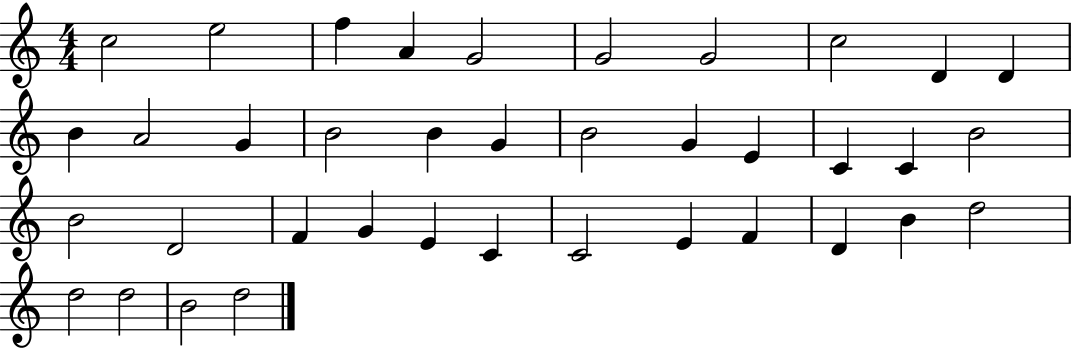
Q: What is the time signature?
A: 4/4